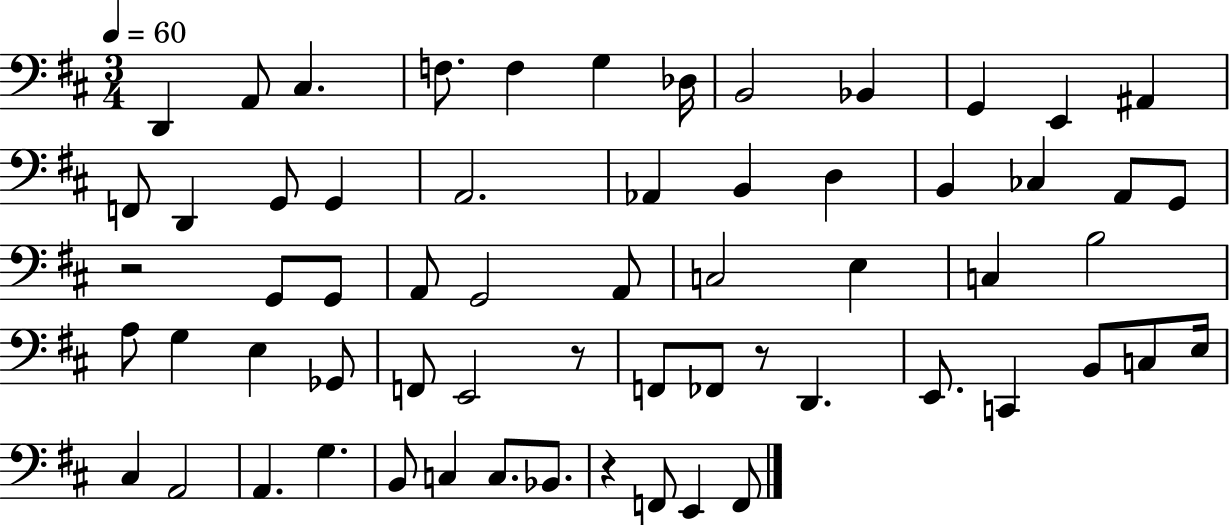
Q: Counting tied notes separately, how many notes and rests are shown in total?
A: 62